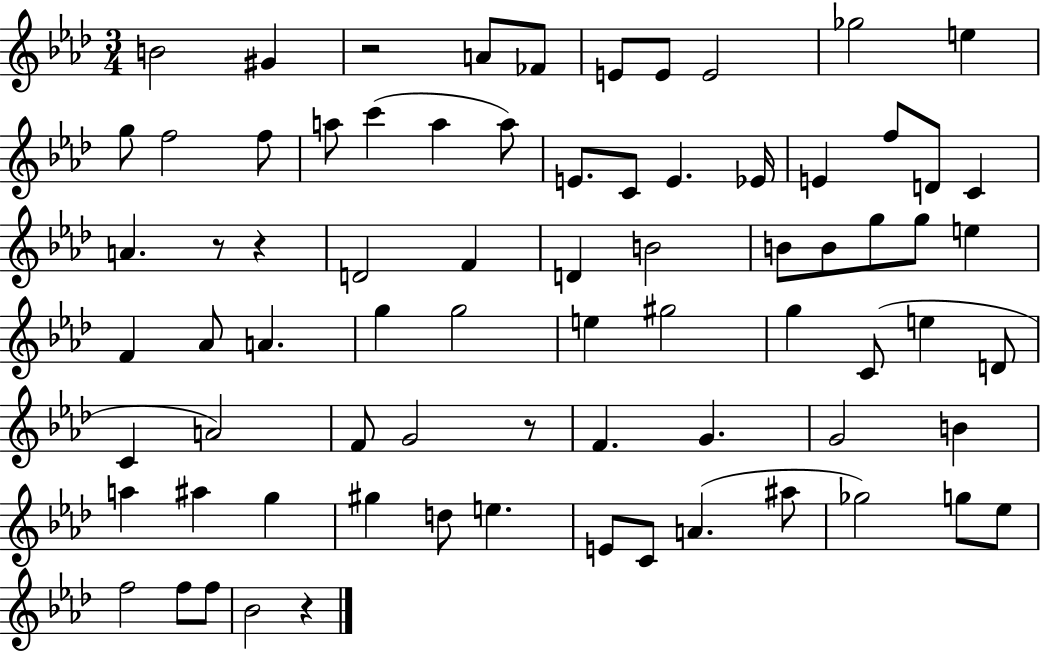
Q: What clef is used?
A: treble